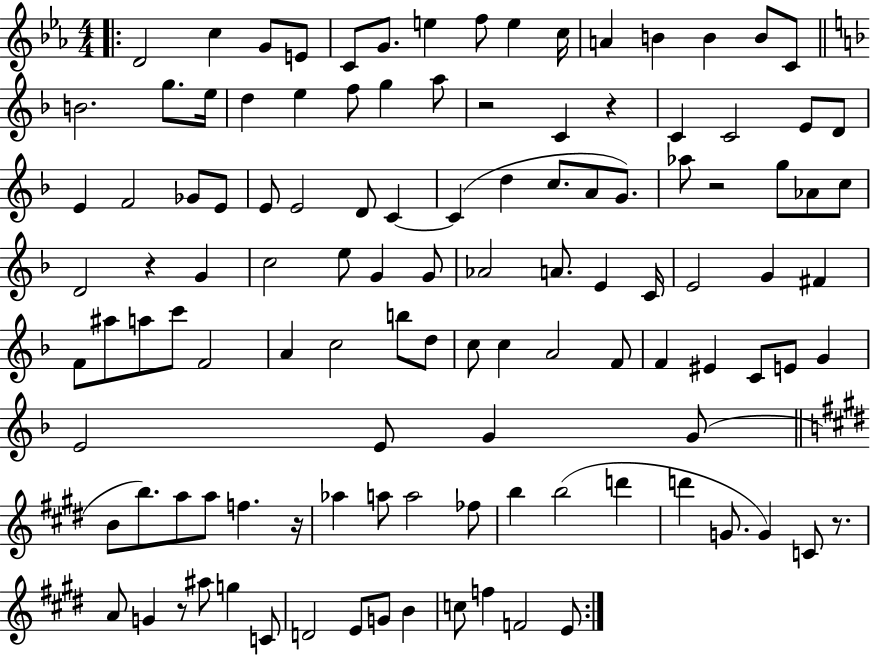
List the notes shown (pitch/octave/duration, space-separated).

D4/h C5/q G4/e E4/e C4/e G4/e. E5/q F5/e E5/q C5/s A4/q B4/q B4/q B4/e C4/e B4/h. G5/e. E5/s D5/q E5/q F5/e G5/q A5/e R/h C4/q R/q C4/q C4/h E4/e D4/e E4/q F4/h Gb4/e E4/e E4/e E4/h D4/e C4/q C4/q D5/q C5/e. A4/e G4/e. Ab5/e R/h G5/e Ab4/e C5/e D4/h R/q G4/q C5/h E5/e G4/q G4/e Ab4/h A4/e. E4/q C4/s E4/h G4/q F#4/q F4/e A#5/e A5/e C6/e F4/h A4/q C5/h B5/e D5/e C5/e C5/q A4/h F4/e F4/q E#4/q C4/e E4/e G4/q E4/h E4/e G4/q G4/e B4/e B5/e. A5/e A5/e F5/q. R/s Ab5/q A5/e A5/h Fb5/e B5/q B5/h D6/q D6/q G4/e. G4/q C4/e R/e. A4/e G4/q R/e A#5/e G5/q C4/e D4/h E4/e G4/e B4/q C5/e F5/q F4/h E4/e